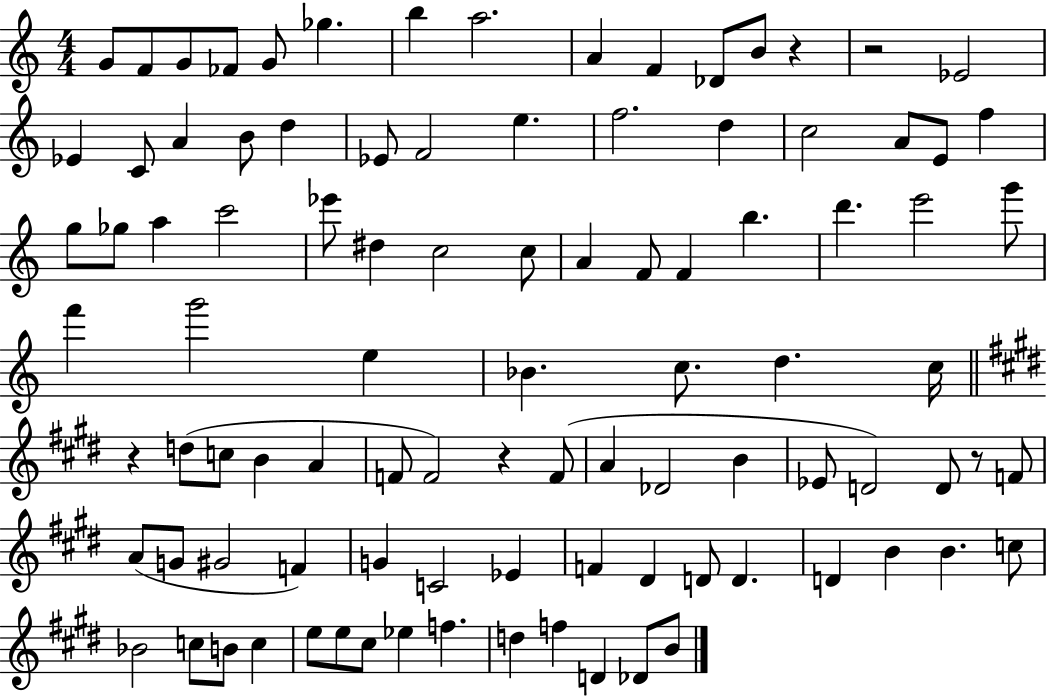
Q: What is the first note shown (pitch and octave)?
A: G4